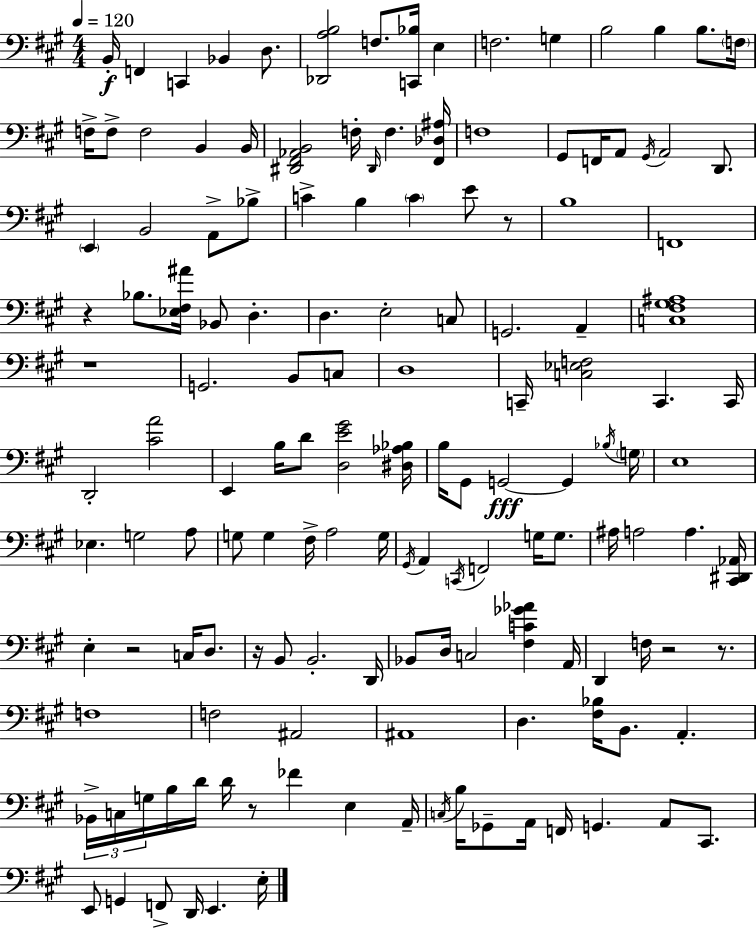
X:1
T:
M:4/4
L:1/8
Q:1/4=120
K:A clef=bass
!f!.B,,/2 =F,,2 =C,,2 _B,,2 D,3/2 | [_D,,A,B,]4 =F,3/2 [=C,,_B,]/2 E,2 | =F,6 =G,2 | B,4 B,2 B,3/2 =F,/2 |
!accent!=F,/2 !accent!=F, =F,4 B,,2 B,,/2 | [^D,,F,,_A,,B,,]4 .=F,/2 {^D,,/2} =F,3 [^F,,_D,^A,]/2 | =F,8 | G,, =F,,/2 A,, {/G,,/2} A,,4 D,,3/2 |
E,,2 B,,4 !accent!A,, !accent!_B, | !accent!=C2 B,2 =C2 E z | B,8 | =F,,8 |
z2 _B,3/2 [_E,F,^A]/2 _B,, .D,3 | D,3 .E,4 =C, | =G,,6 !tenuto!A,,2 | [=C,F,G,^A,]8 |
z8 | =G,,6 B,, =C, | D,8 | !tenuto!=C,,/2 [=C,_E,=F,]4 =C,,3 =C,,/2 |
.D,,4 [CA]4 | E,,2 B,/2 D [D,EG]4 [^D,_A,_B,]/2 | B,/2 G,, !fff!=G,,4- =G,,2 {/_B,/2} =G,/2 | E,8 |
_E,3 =G,4 A, | =G, =G,2 !accent!F,/2 A,4 =G,/2 | {/G,,/2} A,,2 {/=C,,/2} =F,,4 =G,/2 =G,3/2 | ^A,/2 =A,4 =A,3 [C,,^D,,_A,,]/2 |
.E,2 z4 =C,/2 D,3/2 | z/2 B,, .B,,6 D,,/2 | _B,, D,/2 =C,4 [F,=C_G_A]2 =A,,/2 | D,,2 =F,/2 z4 z3/2 |
=F,8 | =F,4 ^A,,4 | ^A,,8 | D,3 [F,_B,]/2 =B,,3/2 .A,,3 |
(3!accent!_B,,/2 =C,/2 =G,/2 =B,/2 D/2 D/2 z _F2 E,2 !tenuto!A,,/2 | {/=C,/2} B,/2 !tenuto!_G,, A,,/2 =F,,/2 =G,,3 A,, ^C,,3/2 | E,, =G,,2 !accent!=F,, D,,/2 E,,3 .E,/2 |]